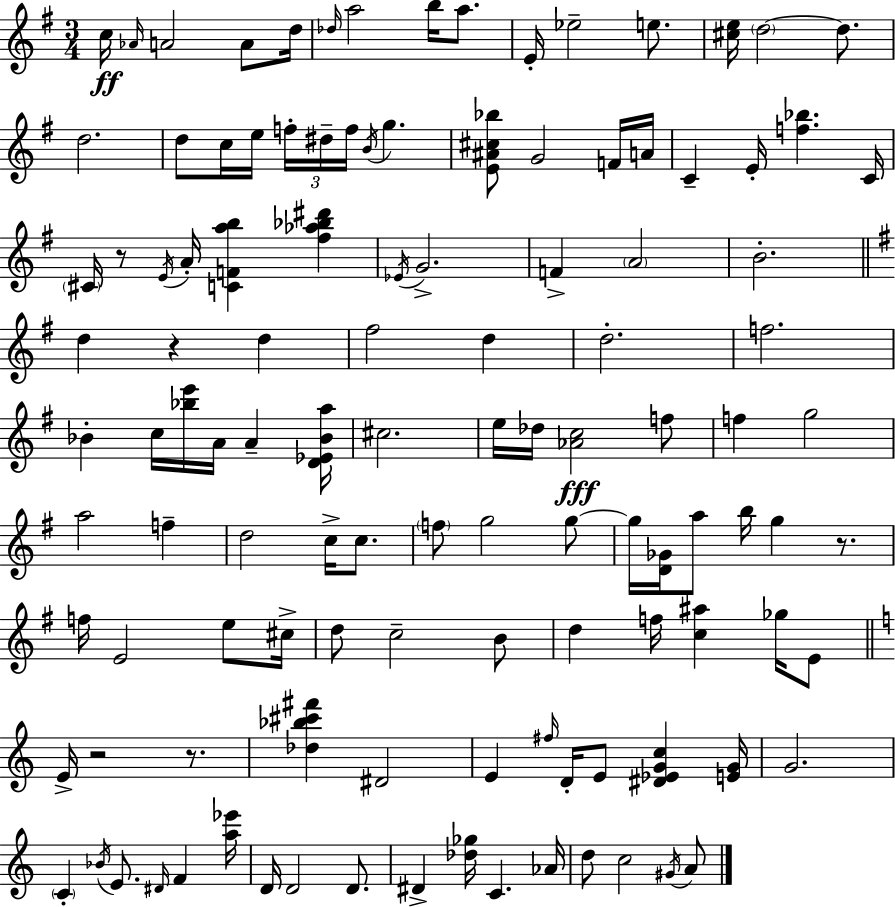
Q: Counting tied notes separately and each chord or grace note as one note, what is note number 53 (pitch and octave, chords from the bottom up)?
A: A4